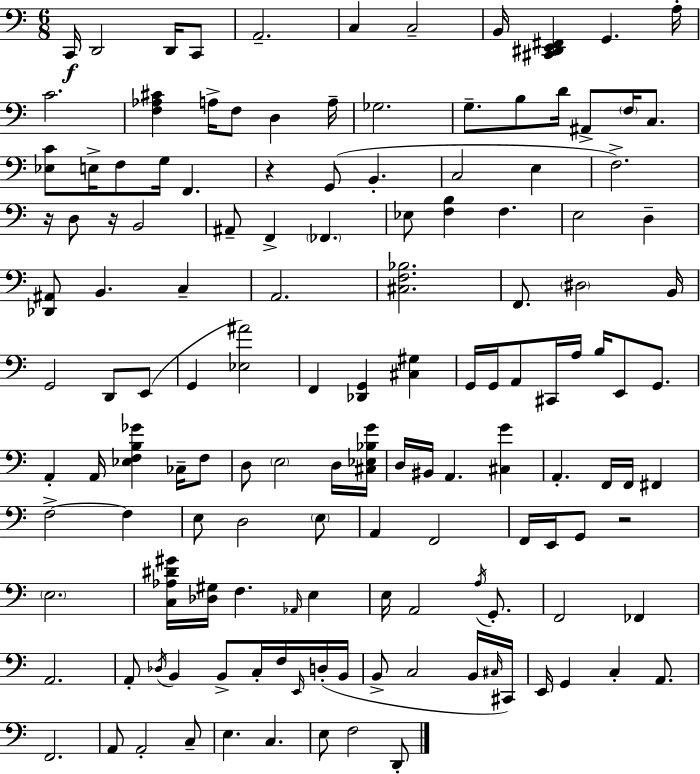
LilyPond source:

{
  \clef bass
  \numericTimeSignature
  \time 6/8
  \key c \major
  c,16\f d,2 d,16 c,8 | a,2.-- | c4 c2-- | b,16 <cis, dis, e, fis,>4 g,4. a16-. | \break c'2. | <f aes cis'>4 a16-> f8 d4 a16-- | ges2. | g8.-- b8 d'16 ais,8-> \parenthesize f16 c8. | \break <ees c'>8 e16-> f8 g16 f,4. | r4 g,8( b,4.-. | c2 e4 | f2.->) | \break r16 d8 r16 b,2 | ais,8-- f,4-> \parenthesize fes,4. | ees8 <f b>4 f4. | e2 d4-- | \break <des, ais,>8 b,4. c4-- | a,2. | <cis f bes>2. | f,8. \parenthesize dis2 b,16 | \break g,2 d,8 e,8( | g,4 <ees ais'>2) | f,4 <des, g,>4 <cis gis>4 | g,16 g,16 a,8 cis,16 a16 b16 e,8 g,8. | \break a,4-. a,16 <ees f b ges'>4 ces16-- f8 | d8 \parenthesize e2 d16 <cis ees bes g'>16 | d16 bis,16 a,4. <cis g'>4 | a,4.-. f,16 f,16 fis,4 | \break f2->~ f4 | e8 d2 \parenthesize e8 | a,4 f,2 | f,16 e,16 g,8 r2 | \break \parenthesize e2. | <c aes dis' gis'>16 <des gis>16 f4. \grace { aes,16 } e4 | e16 a,2 \acciaccatura { a16 } g,8.-. | f,2 fes,4 | \break a,2. | a,8-. \acciaccatura { des16 } b,4 b,8-> c16-. f16 \grace { e,16 } d16-.( b,16 | b,8-> c2 b,16 \grace { cis16 }) cis,16 | e,16 g,4 c4-. a,8. | \break f,2. | a,8 a,2-. c8-- | e4. c4. | e8 f2 d,8-. | \break \bar "|."
}